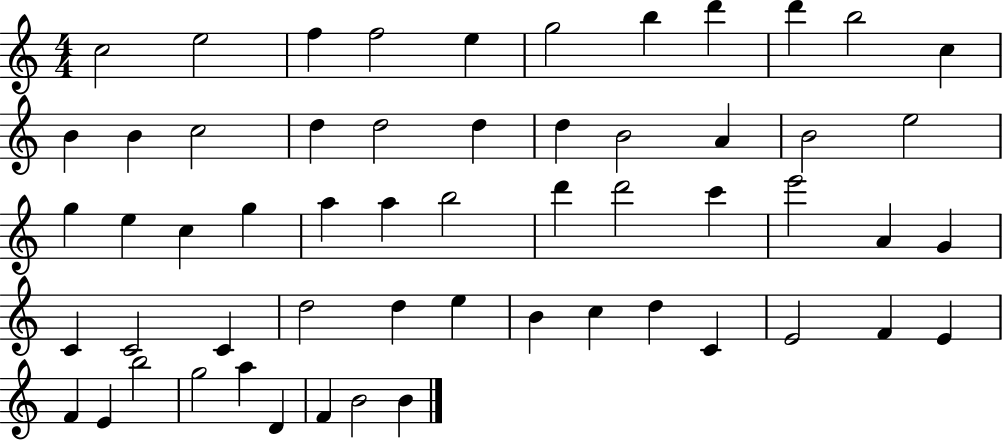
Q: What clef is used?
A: treble